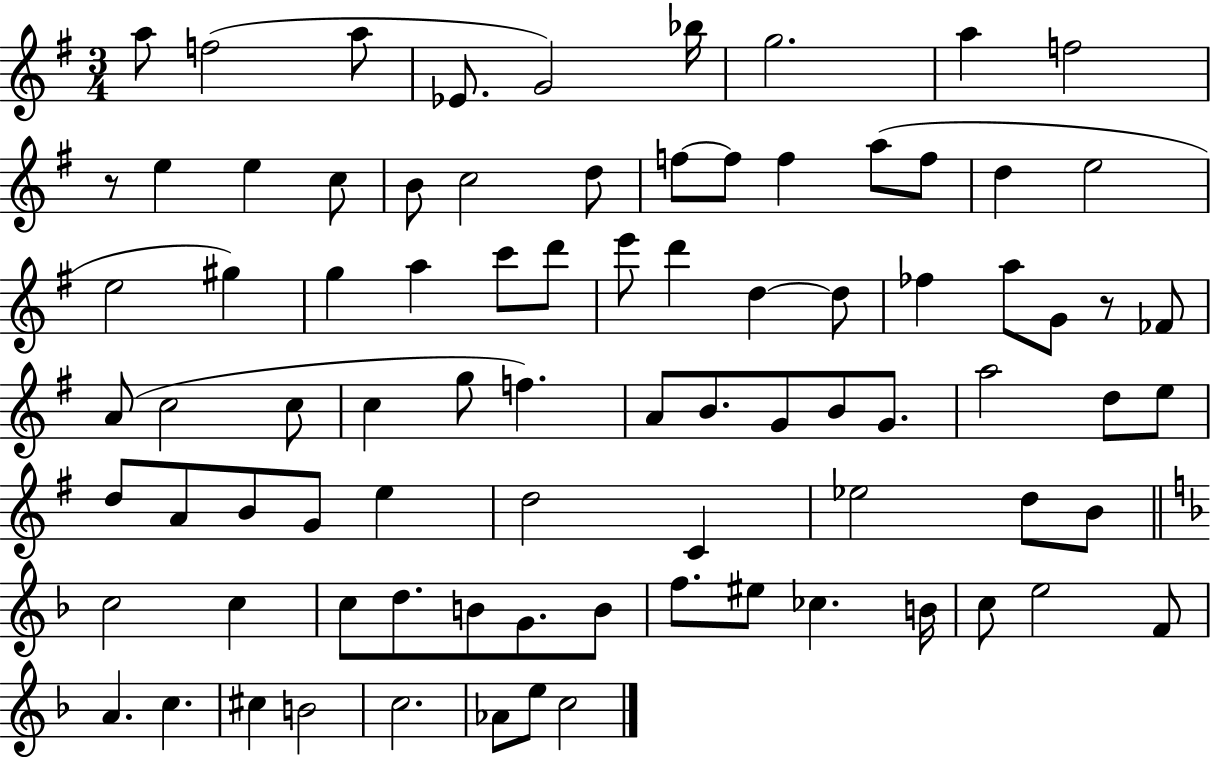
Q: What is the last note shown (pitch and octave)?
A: C5